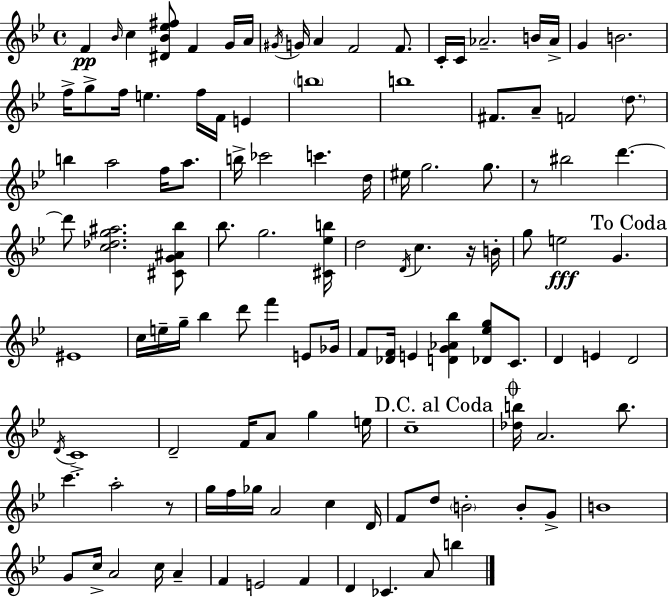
X:1
T:
M:C
L:1/8
K:Bb
!pp!F2 {B/2} c2 [^DBe^f] =F2 G/2 A/2 | {/^G/2} =G/2 A2 F4 F3/2 | .C/2 C/2 !tenuto!_A6 =B/2 !accent!_A/2 | G2 =B6 |
!accent!f/2 !accent!g f/2 =e3 f/2 F/2 =E2 | =b8 | =b8 | ^F3/2 !tenuto!A =F4 d3/2 |
=b2 a4 f/2 a3/2 | !accent!=b/2 _c'4 =c'3 d/2 | ^e/2 g6 g3/2 | z ^b4 d'3- |
d' [c_dg^a]6 [^CG^Ab] | b3/2 g6 [^Ce=b]/2 | d4 {/D/2} c3 z/2 .=B/2 | g !fff!=e4 G3 "^To Coda"|
^E8 | c/2 !tenuto!=e/2 !tenuto!g/2 b2 d' f'2 =E _G/2 | F [_DF]/2 =E2 [=DG_Ab]2 [_D_eg] C3/2 | D2 =E2 D4 |
{/D/2} !accent!C8 | !tenuto!D4 F/2 A g2 =e/2 | !tenuto!c8 "^D.C. al Coda"| !coda![_d=b]/2 A6 =b3/2 |
c'3 .a4 z | g/2 f/2 _g/2 A4 c2 D/2 | F d .=B4 .=B !accent!G | =B8 |
G !accent!c/2 A4 c/2 !tenuto!A2 | F2 =E4 F2 | D2 _C3 A =b2 |]